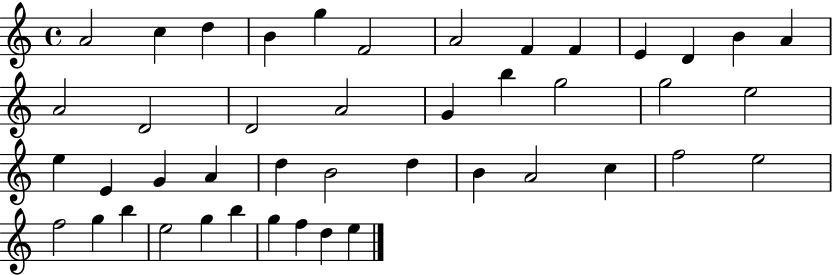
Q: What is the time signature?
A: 4/4